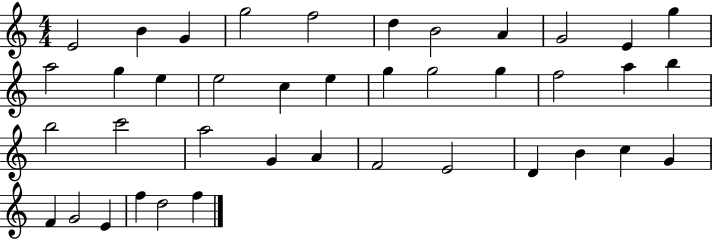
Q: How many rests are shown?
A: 0